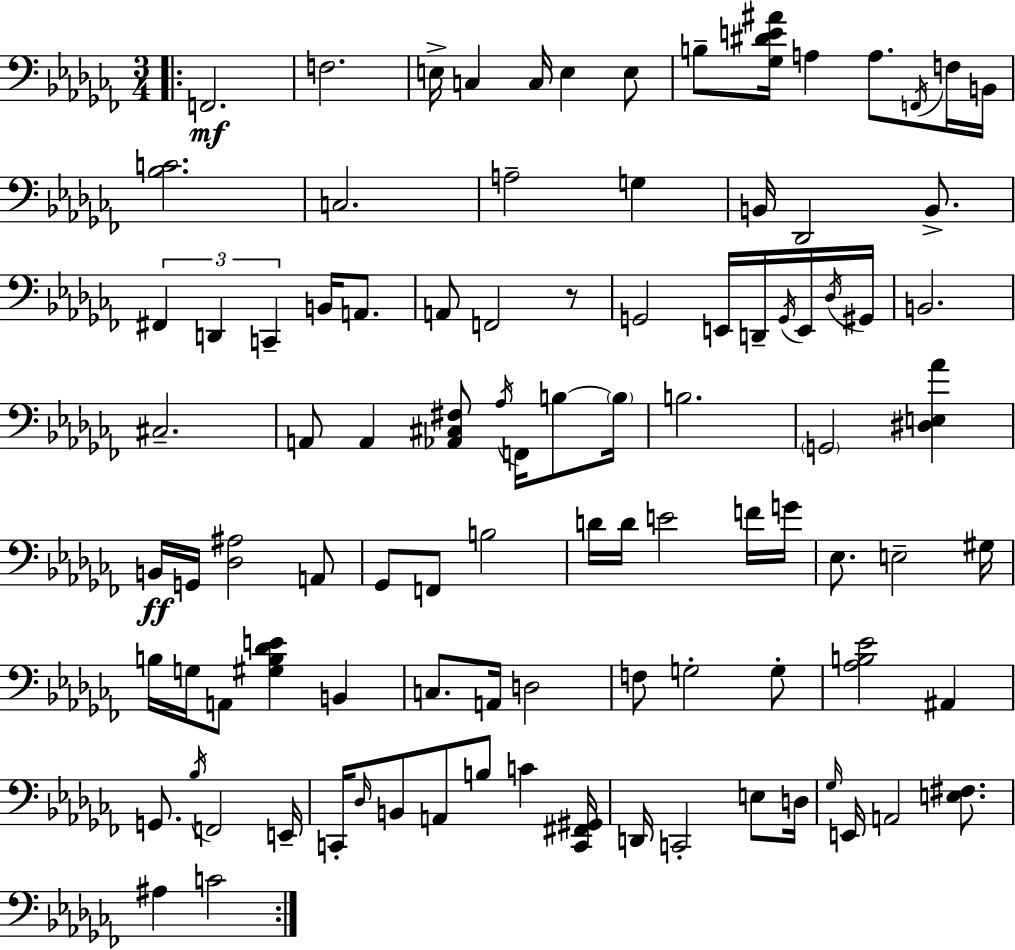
X:1
T:
M:3/4
L:1/8
K:Abm clef=bass
|: !mf!=F,,6 | =F,6 | !accent!=E,/2 =C,2 =C,/2 =E,2 =E, | !tenuto!=B, [G,^D=E^A]/2 =A,2 =A,3/2 {/=F,,/2} =F,/2 =B,,/2 |
[B,=C]6 | =C,6 | !tenuto!=A,4 =G,2 | =B,,/2 D,,4 !accent!=B,,3/2 |
(3^F,,2 =D,,2 !tenuto!=C,,2 =B,,/2 =A,,3/2 | =A,, =F,,4 z | =G,,4 =E,,/2 !tenuto!=D,,/2 {/=G,,/2} =E,,/2 {/_D,/2} ^G,,/2 | =B,,6 |
!tenuto!^C,6 | =A,, =A,,2 [_A,,^C,^F,] {/_A,/2} =F,,/2 =B,- =B,/2 | =B,6 | =G,,4 [^D,=E,A]2 |
!ff!=B,,/2 =G,,/2 [D,^A,]4 =A,, | G,, =F,, =B,4 | =D/2 =D/2 =E4 =F/2 =G/2 | E,3/2 !tenuto!=E,4 ^G,/2 |
=B,/2 =G,/2 =A,, [^G,=B,D=E]2 =B,,2 | =C,3/2 =A,,/2 =D,4 | =F, .=G,4 .=G, | [A,=B,E]4 ^A,,2 |
=G,,3/2 {/B,/2} =F,,4 !tenuto!=E,,/2 | .=C,,/2 {D,/2} =B,, =A,, =B, =C2 [=C,,^F,,^G,,]/2 | =D,,/2 .=C,,4 =E, =D,/2 | {G,/2} =E,,/2 =A,,4 [=E,^F,]3/2 |
^A,2 =C4 :|